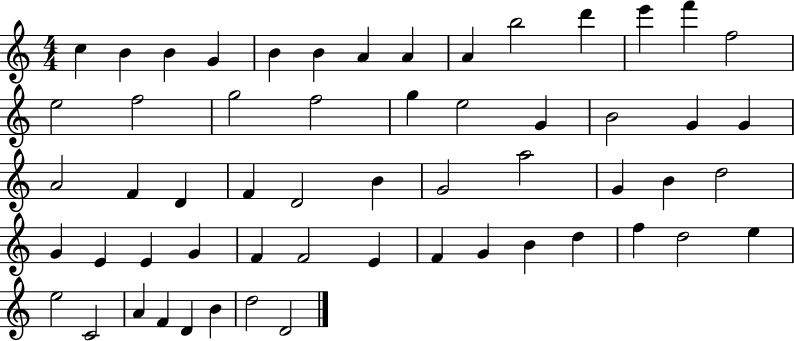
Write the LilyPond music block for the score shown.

{
  \clef treble
  \numericTimeSignature
  \time 4/4
  \key c \major
  c''4 b'4 b'4 g'4 | b'4 b'4 a'4 a'4 | a'4 b''2 d'''4 | e'''4 f'''4 f''2 | \break e''2 f''2 | g''2 f''2 | g''4 e''2 g'4 | b'2 g'4 g'4 | \break a'2 f'4 d'4 | f'4 d'2 b'4 | g'2 a''2 | g'4 b'4 d''2 | \break g'4 e'4 e'4 g'4 | f'4 f'2 e'4 | f'4 g'4 b'4 d''4 | f''4 d''2 e''4 | \break e''2 c'2 | a'4 f'4 d'4 b'4 | d''2 d'2 | \bar "|."
}